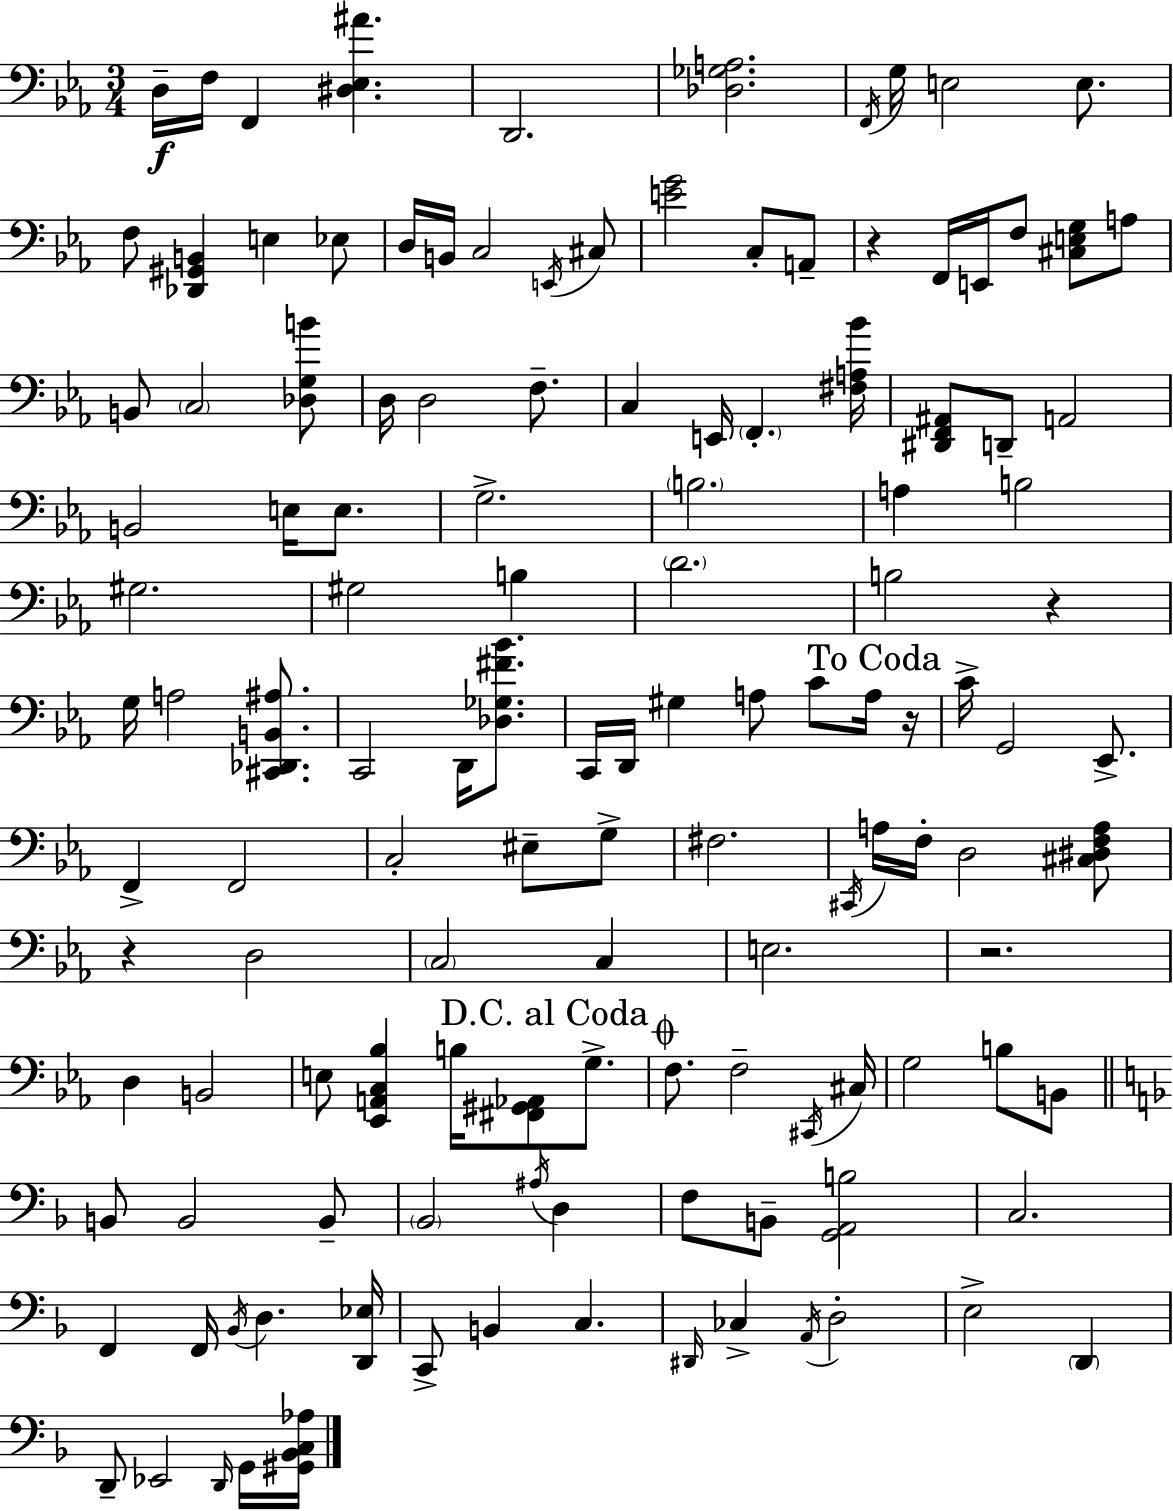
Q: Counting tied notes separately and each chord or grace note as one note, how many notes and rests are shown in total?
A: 130